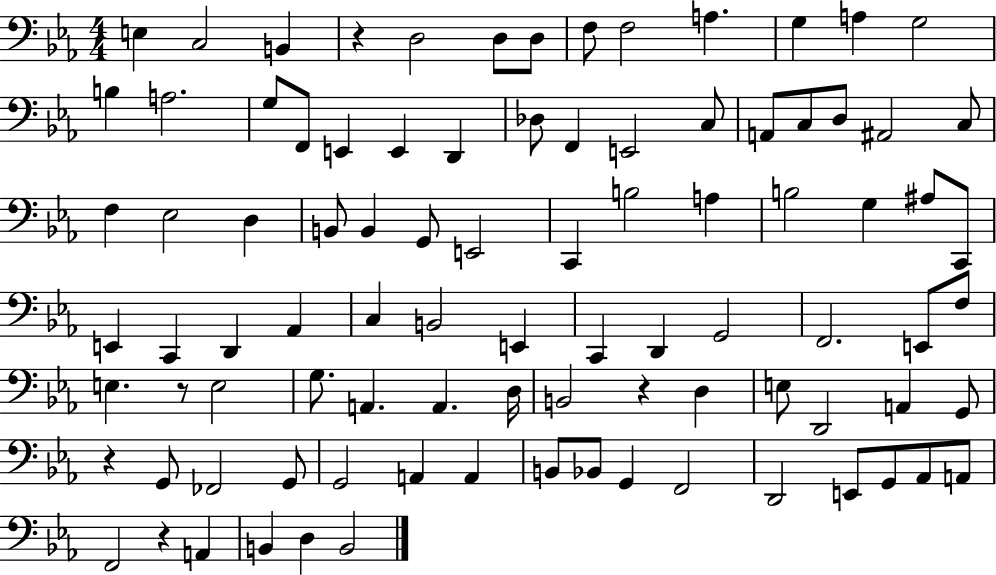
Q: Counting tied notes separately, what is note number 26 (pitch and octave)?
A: D3